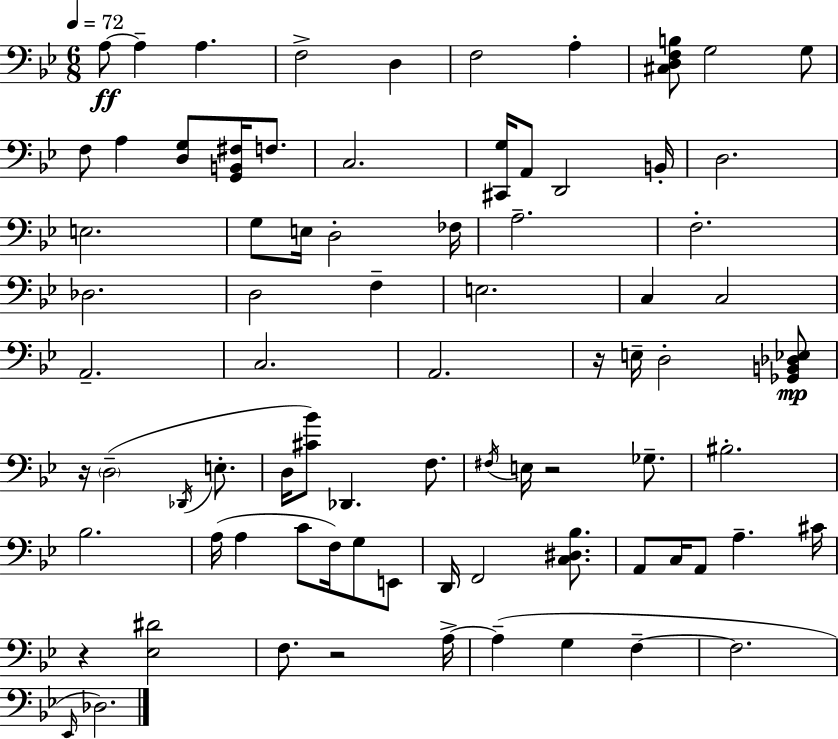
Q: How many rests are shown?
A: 5